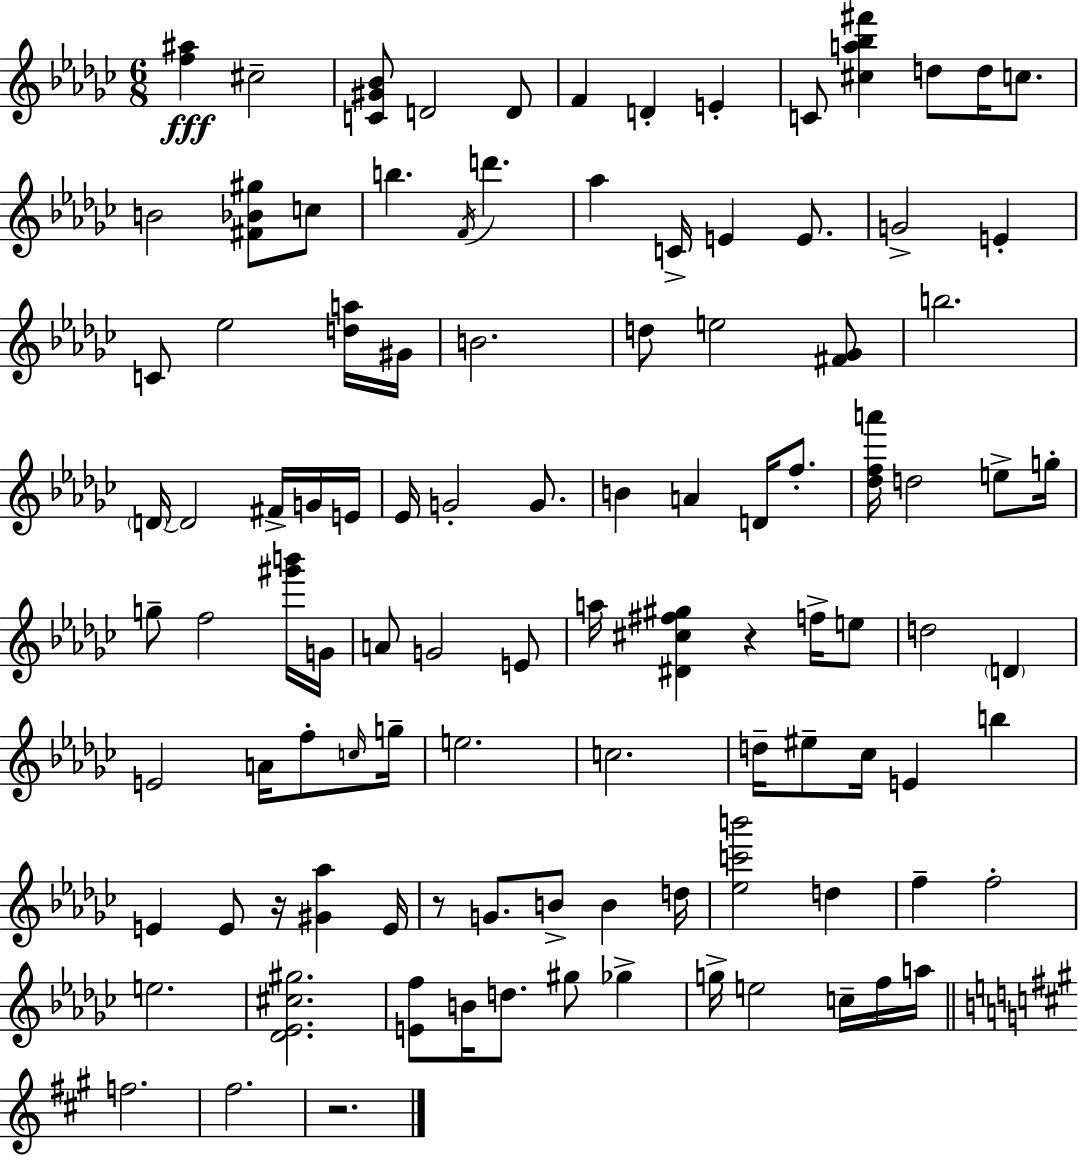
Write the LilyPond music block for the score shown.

{
  \clef treble
  \numericTimeSignature
  \time 6/8
  \key ees \minor
  <f'' ais''>4\fff cis''2-- | <c' gis' bes'>8 d'2 d'8 | f'4 d'4-. e'4-. | c'8 <cis'' a'' bes'' fis'''>4 d''8 d''16 c''8. | \break b'2 <fis' bes' gis''>8 c''8 | b''4. \acciaccatura { f'16 } d'''4. | aes''4 c'16-> e'4 e'8. | g'2-> e'4-. | \break c'8 ees''2 <d'' a''>16 gis'16 | b'2. | d''8 e''2 <fis' ges'>8 | b''2. | \break \parenthesize d'16~ d'2 fis'16-> g'16 e'16 | ees'16 g'2-. g'8. | b'4 a'4 d'16 f''8.-. | <des'' f'' a'''>16 d''2 e''8-> g''16-. | \break g''8-- f''2 <gis''' b'''>16 g'16 | a'8 g'2 e'8 | a''16 <dis' cis'' fis'' gis''>4 r4 f''16-> e''8 | d''2 \parenthesize d'4 | \break e'2 a'16 f''8-. \grace { c''16 } g''16-- | e''2. | c''2. | d''16-- eis''8-- ces''16 e'4 b''4 | \break e'4 e'8 r16 <gis' aes''>4 e'16 | r8 g'8. b'8-> b'4 d''16 | <ees'' c''' b'''>2 d''4 | f''4-- f''2-. | \break e''2. | <des' ees' cis'' gis''>2. | <e' f''>8 b'16 d''8. gis''8 ges''4-> | g''16-> e''2 c''16-- f''16 a''16 | \break \bar "||" \break \key a \major f''2. | fis''2. | r2. | \bar "|."
}